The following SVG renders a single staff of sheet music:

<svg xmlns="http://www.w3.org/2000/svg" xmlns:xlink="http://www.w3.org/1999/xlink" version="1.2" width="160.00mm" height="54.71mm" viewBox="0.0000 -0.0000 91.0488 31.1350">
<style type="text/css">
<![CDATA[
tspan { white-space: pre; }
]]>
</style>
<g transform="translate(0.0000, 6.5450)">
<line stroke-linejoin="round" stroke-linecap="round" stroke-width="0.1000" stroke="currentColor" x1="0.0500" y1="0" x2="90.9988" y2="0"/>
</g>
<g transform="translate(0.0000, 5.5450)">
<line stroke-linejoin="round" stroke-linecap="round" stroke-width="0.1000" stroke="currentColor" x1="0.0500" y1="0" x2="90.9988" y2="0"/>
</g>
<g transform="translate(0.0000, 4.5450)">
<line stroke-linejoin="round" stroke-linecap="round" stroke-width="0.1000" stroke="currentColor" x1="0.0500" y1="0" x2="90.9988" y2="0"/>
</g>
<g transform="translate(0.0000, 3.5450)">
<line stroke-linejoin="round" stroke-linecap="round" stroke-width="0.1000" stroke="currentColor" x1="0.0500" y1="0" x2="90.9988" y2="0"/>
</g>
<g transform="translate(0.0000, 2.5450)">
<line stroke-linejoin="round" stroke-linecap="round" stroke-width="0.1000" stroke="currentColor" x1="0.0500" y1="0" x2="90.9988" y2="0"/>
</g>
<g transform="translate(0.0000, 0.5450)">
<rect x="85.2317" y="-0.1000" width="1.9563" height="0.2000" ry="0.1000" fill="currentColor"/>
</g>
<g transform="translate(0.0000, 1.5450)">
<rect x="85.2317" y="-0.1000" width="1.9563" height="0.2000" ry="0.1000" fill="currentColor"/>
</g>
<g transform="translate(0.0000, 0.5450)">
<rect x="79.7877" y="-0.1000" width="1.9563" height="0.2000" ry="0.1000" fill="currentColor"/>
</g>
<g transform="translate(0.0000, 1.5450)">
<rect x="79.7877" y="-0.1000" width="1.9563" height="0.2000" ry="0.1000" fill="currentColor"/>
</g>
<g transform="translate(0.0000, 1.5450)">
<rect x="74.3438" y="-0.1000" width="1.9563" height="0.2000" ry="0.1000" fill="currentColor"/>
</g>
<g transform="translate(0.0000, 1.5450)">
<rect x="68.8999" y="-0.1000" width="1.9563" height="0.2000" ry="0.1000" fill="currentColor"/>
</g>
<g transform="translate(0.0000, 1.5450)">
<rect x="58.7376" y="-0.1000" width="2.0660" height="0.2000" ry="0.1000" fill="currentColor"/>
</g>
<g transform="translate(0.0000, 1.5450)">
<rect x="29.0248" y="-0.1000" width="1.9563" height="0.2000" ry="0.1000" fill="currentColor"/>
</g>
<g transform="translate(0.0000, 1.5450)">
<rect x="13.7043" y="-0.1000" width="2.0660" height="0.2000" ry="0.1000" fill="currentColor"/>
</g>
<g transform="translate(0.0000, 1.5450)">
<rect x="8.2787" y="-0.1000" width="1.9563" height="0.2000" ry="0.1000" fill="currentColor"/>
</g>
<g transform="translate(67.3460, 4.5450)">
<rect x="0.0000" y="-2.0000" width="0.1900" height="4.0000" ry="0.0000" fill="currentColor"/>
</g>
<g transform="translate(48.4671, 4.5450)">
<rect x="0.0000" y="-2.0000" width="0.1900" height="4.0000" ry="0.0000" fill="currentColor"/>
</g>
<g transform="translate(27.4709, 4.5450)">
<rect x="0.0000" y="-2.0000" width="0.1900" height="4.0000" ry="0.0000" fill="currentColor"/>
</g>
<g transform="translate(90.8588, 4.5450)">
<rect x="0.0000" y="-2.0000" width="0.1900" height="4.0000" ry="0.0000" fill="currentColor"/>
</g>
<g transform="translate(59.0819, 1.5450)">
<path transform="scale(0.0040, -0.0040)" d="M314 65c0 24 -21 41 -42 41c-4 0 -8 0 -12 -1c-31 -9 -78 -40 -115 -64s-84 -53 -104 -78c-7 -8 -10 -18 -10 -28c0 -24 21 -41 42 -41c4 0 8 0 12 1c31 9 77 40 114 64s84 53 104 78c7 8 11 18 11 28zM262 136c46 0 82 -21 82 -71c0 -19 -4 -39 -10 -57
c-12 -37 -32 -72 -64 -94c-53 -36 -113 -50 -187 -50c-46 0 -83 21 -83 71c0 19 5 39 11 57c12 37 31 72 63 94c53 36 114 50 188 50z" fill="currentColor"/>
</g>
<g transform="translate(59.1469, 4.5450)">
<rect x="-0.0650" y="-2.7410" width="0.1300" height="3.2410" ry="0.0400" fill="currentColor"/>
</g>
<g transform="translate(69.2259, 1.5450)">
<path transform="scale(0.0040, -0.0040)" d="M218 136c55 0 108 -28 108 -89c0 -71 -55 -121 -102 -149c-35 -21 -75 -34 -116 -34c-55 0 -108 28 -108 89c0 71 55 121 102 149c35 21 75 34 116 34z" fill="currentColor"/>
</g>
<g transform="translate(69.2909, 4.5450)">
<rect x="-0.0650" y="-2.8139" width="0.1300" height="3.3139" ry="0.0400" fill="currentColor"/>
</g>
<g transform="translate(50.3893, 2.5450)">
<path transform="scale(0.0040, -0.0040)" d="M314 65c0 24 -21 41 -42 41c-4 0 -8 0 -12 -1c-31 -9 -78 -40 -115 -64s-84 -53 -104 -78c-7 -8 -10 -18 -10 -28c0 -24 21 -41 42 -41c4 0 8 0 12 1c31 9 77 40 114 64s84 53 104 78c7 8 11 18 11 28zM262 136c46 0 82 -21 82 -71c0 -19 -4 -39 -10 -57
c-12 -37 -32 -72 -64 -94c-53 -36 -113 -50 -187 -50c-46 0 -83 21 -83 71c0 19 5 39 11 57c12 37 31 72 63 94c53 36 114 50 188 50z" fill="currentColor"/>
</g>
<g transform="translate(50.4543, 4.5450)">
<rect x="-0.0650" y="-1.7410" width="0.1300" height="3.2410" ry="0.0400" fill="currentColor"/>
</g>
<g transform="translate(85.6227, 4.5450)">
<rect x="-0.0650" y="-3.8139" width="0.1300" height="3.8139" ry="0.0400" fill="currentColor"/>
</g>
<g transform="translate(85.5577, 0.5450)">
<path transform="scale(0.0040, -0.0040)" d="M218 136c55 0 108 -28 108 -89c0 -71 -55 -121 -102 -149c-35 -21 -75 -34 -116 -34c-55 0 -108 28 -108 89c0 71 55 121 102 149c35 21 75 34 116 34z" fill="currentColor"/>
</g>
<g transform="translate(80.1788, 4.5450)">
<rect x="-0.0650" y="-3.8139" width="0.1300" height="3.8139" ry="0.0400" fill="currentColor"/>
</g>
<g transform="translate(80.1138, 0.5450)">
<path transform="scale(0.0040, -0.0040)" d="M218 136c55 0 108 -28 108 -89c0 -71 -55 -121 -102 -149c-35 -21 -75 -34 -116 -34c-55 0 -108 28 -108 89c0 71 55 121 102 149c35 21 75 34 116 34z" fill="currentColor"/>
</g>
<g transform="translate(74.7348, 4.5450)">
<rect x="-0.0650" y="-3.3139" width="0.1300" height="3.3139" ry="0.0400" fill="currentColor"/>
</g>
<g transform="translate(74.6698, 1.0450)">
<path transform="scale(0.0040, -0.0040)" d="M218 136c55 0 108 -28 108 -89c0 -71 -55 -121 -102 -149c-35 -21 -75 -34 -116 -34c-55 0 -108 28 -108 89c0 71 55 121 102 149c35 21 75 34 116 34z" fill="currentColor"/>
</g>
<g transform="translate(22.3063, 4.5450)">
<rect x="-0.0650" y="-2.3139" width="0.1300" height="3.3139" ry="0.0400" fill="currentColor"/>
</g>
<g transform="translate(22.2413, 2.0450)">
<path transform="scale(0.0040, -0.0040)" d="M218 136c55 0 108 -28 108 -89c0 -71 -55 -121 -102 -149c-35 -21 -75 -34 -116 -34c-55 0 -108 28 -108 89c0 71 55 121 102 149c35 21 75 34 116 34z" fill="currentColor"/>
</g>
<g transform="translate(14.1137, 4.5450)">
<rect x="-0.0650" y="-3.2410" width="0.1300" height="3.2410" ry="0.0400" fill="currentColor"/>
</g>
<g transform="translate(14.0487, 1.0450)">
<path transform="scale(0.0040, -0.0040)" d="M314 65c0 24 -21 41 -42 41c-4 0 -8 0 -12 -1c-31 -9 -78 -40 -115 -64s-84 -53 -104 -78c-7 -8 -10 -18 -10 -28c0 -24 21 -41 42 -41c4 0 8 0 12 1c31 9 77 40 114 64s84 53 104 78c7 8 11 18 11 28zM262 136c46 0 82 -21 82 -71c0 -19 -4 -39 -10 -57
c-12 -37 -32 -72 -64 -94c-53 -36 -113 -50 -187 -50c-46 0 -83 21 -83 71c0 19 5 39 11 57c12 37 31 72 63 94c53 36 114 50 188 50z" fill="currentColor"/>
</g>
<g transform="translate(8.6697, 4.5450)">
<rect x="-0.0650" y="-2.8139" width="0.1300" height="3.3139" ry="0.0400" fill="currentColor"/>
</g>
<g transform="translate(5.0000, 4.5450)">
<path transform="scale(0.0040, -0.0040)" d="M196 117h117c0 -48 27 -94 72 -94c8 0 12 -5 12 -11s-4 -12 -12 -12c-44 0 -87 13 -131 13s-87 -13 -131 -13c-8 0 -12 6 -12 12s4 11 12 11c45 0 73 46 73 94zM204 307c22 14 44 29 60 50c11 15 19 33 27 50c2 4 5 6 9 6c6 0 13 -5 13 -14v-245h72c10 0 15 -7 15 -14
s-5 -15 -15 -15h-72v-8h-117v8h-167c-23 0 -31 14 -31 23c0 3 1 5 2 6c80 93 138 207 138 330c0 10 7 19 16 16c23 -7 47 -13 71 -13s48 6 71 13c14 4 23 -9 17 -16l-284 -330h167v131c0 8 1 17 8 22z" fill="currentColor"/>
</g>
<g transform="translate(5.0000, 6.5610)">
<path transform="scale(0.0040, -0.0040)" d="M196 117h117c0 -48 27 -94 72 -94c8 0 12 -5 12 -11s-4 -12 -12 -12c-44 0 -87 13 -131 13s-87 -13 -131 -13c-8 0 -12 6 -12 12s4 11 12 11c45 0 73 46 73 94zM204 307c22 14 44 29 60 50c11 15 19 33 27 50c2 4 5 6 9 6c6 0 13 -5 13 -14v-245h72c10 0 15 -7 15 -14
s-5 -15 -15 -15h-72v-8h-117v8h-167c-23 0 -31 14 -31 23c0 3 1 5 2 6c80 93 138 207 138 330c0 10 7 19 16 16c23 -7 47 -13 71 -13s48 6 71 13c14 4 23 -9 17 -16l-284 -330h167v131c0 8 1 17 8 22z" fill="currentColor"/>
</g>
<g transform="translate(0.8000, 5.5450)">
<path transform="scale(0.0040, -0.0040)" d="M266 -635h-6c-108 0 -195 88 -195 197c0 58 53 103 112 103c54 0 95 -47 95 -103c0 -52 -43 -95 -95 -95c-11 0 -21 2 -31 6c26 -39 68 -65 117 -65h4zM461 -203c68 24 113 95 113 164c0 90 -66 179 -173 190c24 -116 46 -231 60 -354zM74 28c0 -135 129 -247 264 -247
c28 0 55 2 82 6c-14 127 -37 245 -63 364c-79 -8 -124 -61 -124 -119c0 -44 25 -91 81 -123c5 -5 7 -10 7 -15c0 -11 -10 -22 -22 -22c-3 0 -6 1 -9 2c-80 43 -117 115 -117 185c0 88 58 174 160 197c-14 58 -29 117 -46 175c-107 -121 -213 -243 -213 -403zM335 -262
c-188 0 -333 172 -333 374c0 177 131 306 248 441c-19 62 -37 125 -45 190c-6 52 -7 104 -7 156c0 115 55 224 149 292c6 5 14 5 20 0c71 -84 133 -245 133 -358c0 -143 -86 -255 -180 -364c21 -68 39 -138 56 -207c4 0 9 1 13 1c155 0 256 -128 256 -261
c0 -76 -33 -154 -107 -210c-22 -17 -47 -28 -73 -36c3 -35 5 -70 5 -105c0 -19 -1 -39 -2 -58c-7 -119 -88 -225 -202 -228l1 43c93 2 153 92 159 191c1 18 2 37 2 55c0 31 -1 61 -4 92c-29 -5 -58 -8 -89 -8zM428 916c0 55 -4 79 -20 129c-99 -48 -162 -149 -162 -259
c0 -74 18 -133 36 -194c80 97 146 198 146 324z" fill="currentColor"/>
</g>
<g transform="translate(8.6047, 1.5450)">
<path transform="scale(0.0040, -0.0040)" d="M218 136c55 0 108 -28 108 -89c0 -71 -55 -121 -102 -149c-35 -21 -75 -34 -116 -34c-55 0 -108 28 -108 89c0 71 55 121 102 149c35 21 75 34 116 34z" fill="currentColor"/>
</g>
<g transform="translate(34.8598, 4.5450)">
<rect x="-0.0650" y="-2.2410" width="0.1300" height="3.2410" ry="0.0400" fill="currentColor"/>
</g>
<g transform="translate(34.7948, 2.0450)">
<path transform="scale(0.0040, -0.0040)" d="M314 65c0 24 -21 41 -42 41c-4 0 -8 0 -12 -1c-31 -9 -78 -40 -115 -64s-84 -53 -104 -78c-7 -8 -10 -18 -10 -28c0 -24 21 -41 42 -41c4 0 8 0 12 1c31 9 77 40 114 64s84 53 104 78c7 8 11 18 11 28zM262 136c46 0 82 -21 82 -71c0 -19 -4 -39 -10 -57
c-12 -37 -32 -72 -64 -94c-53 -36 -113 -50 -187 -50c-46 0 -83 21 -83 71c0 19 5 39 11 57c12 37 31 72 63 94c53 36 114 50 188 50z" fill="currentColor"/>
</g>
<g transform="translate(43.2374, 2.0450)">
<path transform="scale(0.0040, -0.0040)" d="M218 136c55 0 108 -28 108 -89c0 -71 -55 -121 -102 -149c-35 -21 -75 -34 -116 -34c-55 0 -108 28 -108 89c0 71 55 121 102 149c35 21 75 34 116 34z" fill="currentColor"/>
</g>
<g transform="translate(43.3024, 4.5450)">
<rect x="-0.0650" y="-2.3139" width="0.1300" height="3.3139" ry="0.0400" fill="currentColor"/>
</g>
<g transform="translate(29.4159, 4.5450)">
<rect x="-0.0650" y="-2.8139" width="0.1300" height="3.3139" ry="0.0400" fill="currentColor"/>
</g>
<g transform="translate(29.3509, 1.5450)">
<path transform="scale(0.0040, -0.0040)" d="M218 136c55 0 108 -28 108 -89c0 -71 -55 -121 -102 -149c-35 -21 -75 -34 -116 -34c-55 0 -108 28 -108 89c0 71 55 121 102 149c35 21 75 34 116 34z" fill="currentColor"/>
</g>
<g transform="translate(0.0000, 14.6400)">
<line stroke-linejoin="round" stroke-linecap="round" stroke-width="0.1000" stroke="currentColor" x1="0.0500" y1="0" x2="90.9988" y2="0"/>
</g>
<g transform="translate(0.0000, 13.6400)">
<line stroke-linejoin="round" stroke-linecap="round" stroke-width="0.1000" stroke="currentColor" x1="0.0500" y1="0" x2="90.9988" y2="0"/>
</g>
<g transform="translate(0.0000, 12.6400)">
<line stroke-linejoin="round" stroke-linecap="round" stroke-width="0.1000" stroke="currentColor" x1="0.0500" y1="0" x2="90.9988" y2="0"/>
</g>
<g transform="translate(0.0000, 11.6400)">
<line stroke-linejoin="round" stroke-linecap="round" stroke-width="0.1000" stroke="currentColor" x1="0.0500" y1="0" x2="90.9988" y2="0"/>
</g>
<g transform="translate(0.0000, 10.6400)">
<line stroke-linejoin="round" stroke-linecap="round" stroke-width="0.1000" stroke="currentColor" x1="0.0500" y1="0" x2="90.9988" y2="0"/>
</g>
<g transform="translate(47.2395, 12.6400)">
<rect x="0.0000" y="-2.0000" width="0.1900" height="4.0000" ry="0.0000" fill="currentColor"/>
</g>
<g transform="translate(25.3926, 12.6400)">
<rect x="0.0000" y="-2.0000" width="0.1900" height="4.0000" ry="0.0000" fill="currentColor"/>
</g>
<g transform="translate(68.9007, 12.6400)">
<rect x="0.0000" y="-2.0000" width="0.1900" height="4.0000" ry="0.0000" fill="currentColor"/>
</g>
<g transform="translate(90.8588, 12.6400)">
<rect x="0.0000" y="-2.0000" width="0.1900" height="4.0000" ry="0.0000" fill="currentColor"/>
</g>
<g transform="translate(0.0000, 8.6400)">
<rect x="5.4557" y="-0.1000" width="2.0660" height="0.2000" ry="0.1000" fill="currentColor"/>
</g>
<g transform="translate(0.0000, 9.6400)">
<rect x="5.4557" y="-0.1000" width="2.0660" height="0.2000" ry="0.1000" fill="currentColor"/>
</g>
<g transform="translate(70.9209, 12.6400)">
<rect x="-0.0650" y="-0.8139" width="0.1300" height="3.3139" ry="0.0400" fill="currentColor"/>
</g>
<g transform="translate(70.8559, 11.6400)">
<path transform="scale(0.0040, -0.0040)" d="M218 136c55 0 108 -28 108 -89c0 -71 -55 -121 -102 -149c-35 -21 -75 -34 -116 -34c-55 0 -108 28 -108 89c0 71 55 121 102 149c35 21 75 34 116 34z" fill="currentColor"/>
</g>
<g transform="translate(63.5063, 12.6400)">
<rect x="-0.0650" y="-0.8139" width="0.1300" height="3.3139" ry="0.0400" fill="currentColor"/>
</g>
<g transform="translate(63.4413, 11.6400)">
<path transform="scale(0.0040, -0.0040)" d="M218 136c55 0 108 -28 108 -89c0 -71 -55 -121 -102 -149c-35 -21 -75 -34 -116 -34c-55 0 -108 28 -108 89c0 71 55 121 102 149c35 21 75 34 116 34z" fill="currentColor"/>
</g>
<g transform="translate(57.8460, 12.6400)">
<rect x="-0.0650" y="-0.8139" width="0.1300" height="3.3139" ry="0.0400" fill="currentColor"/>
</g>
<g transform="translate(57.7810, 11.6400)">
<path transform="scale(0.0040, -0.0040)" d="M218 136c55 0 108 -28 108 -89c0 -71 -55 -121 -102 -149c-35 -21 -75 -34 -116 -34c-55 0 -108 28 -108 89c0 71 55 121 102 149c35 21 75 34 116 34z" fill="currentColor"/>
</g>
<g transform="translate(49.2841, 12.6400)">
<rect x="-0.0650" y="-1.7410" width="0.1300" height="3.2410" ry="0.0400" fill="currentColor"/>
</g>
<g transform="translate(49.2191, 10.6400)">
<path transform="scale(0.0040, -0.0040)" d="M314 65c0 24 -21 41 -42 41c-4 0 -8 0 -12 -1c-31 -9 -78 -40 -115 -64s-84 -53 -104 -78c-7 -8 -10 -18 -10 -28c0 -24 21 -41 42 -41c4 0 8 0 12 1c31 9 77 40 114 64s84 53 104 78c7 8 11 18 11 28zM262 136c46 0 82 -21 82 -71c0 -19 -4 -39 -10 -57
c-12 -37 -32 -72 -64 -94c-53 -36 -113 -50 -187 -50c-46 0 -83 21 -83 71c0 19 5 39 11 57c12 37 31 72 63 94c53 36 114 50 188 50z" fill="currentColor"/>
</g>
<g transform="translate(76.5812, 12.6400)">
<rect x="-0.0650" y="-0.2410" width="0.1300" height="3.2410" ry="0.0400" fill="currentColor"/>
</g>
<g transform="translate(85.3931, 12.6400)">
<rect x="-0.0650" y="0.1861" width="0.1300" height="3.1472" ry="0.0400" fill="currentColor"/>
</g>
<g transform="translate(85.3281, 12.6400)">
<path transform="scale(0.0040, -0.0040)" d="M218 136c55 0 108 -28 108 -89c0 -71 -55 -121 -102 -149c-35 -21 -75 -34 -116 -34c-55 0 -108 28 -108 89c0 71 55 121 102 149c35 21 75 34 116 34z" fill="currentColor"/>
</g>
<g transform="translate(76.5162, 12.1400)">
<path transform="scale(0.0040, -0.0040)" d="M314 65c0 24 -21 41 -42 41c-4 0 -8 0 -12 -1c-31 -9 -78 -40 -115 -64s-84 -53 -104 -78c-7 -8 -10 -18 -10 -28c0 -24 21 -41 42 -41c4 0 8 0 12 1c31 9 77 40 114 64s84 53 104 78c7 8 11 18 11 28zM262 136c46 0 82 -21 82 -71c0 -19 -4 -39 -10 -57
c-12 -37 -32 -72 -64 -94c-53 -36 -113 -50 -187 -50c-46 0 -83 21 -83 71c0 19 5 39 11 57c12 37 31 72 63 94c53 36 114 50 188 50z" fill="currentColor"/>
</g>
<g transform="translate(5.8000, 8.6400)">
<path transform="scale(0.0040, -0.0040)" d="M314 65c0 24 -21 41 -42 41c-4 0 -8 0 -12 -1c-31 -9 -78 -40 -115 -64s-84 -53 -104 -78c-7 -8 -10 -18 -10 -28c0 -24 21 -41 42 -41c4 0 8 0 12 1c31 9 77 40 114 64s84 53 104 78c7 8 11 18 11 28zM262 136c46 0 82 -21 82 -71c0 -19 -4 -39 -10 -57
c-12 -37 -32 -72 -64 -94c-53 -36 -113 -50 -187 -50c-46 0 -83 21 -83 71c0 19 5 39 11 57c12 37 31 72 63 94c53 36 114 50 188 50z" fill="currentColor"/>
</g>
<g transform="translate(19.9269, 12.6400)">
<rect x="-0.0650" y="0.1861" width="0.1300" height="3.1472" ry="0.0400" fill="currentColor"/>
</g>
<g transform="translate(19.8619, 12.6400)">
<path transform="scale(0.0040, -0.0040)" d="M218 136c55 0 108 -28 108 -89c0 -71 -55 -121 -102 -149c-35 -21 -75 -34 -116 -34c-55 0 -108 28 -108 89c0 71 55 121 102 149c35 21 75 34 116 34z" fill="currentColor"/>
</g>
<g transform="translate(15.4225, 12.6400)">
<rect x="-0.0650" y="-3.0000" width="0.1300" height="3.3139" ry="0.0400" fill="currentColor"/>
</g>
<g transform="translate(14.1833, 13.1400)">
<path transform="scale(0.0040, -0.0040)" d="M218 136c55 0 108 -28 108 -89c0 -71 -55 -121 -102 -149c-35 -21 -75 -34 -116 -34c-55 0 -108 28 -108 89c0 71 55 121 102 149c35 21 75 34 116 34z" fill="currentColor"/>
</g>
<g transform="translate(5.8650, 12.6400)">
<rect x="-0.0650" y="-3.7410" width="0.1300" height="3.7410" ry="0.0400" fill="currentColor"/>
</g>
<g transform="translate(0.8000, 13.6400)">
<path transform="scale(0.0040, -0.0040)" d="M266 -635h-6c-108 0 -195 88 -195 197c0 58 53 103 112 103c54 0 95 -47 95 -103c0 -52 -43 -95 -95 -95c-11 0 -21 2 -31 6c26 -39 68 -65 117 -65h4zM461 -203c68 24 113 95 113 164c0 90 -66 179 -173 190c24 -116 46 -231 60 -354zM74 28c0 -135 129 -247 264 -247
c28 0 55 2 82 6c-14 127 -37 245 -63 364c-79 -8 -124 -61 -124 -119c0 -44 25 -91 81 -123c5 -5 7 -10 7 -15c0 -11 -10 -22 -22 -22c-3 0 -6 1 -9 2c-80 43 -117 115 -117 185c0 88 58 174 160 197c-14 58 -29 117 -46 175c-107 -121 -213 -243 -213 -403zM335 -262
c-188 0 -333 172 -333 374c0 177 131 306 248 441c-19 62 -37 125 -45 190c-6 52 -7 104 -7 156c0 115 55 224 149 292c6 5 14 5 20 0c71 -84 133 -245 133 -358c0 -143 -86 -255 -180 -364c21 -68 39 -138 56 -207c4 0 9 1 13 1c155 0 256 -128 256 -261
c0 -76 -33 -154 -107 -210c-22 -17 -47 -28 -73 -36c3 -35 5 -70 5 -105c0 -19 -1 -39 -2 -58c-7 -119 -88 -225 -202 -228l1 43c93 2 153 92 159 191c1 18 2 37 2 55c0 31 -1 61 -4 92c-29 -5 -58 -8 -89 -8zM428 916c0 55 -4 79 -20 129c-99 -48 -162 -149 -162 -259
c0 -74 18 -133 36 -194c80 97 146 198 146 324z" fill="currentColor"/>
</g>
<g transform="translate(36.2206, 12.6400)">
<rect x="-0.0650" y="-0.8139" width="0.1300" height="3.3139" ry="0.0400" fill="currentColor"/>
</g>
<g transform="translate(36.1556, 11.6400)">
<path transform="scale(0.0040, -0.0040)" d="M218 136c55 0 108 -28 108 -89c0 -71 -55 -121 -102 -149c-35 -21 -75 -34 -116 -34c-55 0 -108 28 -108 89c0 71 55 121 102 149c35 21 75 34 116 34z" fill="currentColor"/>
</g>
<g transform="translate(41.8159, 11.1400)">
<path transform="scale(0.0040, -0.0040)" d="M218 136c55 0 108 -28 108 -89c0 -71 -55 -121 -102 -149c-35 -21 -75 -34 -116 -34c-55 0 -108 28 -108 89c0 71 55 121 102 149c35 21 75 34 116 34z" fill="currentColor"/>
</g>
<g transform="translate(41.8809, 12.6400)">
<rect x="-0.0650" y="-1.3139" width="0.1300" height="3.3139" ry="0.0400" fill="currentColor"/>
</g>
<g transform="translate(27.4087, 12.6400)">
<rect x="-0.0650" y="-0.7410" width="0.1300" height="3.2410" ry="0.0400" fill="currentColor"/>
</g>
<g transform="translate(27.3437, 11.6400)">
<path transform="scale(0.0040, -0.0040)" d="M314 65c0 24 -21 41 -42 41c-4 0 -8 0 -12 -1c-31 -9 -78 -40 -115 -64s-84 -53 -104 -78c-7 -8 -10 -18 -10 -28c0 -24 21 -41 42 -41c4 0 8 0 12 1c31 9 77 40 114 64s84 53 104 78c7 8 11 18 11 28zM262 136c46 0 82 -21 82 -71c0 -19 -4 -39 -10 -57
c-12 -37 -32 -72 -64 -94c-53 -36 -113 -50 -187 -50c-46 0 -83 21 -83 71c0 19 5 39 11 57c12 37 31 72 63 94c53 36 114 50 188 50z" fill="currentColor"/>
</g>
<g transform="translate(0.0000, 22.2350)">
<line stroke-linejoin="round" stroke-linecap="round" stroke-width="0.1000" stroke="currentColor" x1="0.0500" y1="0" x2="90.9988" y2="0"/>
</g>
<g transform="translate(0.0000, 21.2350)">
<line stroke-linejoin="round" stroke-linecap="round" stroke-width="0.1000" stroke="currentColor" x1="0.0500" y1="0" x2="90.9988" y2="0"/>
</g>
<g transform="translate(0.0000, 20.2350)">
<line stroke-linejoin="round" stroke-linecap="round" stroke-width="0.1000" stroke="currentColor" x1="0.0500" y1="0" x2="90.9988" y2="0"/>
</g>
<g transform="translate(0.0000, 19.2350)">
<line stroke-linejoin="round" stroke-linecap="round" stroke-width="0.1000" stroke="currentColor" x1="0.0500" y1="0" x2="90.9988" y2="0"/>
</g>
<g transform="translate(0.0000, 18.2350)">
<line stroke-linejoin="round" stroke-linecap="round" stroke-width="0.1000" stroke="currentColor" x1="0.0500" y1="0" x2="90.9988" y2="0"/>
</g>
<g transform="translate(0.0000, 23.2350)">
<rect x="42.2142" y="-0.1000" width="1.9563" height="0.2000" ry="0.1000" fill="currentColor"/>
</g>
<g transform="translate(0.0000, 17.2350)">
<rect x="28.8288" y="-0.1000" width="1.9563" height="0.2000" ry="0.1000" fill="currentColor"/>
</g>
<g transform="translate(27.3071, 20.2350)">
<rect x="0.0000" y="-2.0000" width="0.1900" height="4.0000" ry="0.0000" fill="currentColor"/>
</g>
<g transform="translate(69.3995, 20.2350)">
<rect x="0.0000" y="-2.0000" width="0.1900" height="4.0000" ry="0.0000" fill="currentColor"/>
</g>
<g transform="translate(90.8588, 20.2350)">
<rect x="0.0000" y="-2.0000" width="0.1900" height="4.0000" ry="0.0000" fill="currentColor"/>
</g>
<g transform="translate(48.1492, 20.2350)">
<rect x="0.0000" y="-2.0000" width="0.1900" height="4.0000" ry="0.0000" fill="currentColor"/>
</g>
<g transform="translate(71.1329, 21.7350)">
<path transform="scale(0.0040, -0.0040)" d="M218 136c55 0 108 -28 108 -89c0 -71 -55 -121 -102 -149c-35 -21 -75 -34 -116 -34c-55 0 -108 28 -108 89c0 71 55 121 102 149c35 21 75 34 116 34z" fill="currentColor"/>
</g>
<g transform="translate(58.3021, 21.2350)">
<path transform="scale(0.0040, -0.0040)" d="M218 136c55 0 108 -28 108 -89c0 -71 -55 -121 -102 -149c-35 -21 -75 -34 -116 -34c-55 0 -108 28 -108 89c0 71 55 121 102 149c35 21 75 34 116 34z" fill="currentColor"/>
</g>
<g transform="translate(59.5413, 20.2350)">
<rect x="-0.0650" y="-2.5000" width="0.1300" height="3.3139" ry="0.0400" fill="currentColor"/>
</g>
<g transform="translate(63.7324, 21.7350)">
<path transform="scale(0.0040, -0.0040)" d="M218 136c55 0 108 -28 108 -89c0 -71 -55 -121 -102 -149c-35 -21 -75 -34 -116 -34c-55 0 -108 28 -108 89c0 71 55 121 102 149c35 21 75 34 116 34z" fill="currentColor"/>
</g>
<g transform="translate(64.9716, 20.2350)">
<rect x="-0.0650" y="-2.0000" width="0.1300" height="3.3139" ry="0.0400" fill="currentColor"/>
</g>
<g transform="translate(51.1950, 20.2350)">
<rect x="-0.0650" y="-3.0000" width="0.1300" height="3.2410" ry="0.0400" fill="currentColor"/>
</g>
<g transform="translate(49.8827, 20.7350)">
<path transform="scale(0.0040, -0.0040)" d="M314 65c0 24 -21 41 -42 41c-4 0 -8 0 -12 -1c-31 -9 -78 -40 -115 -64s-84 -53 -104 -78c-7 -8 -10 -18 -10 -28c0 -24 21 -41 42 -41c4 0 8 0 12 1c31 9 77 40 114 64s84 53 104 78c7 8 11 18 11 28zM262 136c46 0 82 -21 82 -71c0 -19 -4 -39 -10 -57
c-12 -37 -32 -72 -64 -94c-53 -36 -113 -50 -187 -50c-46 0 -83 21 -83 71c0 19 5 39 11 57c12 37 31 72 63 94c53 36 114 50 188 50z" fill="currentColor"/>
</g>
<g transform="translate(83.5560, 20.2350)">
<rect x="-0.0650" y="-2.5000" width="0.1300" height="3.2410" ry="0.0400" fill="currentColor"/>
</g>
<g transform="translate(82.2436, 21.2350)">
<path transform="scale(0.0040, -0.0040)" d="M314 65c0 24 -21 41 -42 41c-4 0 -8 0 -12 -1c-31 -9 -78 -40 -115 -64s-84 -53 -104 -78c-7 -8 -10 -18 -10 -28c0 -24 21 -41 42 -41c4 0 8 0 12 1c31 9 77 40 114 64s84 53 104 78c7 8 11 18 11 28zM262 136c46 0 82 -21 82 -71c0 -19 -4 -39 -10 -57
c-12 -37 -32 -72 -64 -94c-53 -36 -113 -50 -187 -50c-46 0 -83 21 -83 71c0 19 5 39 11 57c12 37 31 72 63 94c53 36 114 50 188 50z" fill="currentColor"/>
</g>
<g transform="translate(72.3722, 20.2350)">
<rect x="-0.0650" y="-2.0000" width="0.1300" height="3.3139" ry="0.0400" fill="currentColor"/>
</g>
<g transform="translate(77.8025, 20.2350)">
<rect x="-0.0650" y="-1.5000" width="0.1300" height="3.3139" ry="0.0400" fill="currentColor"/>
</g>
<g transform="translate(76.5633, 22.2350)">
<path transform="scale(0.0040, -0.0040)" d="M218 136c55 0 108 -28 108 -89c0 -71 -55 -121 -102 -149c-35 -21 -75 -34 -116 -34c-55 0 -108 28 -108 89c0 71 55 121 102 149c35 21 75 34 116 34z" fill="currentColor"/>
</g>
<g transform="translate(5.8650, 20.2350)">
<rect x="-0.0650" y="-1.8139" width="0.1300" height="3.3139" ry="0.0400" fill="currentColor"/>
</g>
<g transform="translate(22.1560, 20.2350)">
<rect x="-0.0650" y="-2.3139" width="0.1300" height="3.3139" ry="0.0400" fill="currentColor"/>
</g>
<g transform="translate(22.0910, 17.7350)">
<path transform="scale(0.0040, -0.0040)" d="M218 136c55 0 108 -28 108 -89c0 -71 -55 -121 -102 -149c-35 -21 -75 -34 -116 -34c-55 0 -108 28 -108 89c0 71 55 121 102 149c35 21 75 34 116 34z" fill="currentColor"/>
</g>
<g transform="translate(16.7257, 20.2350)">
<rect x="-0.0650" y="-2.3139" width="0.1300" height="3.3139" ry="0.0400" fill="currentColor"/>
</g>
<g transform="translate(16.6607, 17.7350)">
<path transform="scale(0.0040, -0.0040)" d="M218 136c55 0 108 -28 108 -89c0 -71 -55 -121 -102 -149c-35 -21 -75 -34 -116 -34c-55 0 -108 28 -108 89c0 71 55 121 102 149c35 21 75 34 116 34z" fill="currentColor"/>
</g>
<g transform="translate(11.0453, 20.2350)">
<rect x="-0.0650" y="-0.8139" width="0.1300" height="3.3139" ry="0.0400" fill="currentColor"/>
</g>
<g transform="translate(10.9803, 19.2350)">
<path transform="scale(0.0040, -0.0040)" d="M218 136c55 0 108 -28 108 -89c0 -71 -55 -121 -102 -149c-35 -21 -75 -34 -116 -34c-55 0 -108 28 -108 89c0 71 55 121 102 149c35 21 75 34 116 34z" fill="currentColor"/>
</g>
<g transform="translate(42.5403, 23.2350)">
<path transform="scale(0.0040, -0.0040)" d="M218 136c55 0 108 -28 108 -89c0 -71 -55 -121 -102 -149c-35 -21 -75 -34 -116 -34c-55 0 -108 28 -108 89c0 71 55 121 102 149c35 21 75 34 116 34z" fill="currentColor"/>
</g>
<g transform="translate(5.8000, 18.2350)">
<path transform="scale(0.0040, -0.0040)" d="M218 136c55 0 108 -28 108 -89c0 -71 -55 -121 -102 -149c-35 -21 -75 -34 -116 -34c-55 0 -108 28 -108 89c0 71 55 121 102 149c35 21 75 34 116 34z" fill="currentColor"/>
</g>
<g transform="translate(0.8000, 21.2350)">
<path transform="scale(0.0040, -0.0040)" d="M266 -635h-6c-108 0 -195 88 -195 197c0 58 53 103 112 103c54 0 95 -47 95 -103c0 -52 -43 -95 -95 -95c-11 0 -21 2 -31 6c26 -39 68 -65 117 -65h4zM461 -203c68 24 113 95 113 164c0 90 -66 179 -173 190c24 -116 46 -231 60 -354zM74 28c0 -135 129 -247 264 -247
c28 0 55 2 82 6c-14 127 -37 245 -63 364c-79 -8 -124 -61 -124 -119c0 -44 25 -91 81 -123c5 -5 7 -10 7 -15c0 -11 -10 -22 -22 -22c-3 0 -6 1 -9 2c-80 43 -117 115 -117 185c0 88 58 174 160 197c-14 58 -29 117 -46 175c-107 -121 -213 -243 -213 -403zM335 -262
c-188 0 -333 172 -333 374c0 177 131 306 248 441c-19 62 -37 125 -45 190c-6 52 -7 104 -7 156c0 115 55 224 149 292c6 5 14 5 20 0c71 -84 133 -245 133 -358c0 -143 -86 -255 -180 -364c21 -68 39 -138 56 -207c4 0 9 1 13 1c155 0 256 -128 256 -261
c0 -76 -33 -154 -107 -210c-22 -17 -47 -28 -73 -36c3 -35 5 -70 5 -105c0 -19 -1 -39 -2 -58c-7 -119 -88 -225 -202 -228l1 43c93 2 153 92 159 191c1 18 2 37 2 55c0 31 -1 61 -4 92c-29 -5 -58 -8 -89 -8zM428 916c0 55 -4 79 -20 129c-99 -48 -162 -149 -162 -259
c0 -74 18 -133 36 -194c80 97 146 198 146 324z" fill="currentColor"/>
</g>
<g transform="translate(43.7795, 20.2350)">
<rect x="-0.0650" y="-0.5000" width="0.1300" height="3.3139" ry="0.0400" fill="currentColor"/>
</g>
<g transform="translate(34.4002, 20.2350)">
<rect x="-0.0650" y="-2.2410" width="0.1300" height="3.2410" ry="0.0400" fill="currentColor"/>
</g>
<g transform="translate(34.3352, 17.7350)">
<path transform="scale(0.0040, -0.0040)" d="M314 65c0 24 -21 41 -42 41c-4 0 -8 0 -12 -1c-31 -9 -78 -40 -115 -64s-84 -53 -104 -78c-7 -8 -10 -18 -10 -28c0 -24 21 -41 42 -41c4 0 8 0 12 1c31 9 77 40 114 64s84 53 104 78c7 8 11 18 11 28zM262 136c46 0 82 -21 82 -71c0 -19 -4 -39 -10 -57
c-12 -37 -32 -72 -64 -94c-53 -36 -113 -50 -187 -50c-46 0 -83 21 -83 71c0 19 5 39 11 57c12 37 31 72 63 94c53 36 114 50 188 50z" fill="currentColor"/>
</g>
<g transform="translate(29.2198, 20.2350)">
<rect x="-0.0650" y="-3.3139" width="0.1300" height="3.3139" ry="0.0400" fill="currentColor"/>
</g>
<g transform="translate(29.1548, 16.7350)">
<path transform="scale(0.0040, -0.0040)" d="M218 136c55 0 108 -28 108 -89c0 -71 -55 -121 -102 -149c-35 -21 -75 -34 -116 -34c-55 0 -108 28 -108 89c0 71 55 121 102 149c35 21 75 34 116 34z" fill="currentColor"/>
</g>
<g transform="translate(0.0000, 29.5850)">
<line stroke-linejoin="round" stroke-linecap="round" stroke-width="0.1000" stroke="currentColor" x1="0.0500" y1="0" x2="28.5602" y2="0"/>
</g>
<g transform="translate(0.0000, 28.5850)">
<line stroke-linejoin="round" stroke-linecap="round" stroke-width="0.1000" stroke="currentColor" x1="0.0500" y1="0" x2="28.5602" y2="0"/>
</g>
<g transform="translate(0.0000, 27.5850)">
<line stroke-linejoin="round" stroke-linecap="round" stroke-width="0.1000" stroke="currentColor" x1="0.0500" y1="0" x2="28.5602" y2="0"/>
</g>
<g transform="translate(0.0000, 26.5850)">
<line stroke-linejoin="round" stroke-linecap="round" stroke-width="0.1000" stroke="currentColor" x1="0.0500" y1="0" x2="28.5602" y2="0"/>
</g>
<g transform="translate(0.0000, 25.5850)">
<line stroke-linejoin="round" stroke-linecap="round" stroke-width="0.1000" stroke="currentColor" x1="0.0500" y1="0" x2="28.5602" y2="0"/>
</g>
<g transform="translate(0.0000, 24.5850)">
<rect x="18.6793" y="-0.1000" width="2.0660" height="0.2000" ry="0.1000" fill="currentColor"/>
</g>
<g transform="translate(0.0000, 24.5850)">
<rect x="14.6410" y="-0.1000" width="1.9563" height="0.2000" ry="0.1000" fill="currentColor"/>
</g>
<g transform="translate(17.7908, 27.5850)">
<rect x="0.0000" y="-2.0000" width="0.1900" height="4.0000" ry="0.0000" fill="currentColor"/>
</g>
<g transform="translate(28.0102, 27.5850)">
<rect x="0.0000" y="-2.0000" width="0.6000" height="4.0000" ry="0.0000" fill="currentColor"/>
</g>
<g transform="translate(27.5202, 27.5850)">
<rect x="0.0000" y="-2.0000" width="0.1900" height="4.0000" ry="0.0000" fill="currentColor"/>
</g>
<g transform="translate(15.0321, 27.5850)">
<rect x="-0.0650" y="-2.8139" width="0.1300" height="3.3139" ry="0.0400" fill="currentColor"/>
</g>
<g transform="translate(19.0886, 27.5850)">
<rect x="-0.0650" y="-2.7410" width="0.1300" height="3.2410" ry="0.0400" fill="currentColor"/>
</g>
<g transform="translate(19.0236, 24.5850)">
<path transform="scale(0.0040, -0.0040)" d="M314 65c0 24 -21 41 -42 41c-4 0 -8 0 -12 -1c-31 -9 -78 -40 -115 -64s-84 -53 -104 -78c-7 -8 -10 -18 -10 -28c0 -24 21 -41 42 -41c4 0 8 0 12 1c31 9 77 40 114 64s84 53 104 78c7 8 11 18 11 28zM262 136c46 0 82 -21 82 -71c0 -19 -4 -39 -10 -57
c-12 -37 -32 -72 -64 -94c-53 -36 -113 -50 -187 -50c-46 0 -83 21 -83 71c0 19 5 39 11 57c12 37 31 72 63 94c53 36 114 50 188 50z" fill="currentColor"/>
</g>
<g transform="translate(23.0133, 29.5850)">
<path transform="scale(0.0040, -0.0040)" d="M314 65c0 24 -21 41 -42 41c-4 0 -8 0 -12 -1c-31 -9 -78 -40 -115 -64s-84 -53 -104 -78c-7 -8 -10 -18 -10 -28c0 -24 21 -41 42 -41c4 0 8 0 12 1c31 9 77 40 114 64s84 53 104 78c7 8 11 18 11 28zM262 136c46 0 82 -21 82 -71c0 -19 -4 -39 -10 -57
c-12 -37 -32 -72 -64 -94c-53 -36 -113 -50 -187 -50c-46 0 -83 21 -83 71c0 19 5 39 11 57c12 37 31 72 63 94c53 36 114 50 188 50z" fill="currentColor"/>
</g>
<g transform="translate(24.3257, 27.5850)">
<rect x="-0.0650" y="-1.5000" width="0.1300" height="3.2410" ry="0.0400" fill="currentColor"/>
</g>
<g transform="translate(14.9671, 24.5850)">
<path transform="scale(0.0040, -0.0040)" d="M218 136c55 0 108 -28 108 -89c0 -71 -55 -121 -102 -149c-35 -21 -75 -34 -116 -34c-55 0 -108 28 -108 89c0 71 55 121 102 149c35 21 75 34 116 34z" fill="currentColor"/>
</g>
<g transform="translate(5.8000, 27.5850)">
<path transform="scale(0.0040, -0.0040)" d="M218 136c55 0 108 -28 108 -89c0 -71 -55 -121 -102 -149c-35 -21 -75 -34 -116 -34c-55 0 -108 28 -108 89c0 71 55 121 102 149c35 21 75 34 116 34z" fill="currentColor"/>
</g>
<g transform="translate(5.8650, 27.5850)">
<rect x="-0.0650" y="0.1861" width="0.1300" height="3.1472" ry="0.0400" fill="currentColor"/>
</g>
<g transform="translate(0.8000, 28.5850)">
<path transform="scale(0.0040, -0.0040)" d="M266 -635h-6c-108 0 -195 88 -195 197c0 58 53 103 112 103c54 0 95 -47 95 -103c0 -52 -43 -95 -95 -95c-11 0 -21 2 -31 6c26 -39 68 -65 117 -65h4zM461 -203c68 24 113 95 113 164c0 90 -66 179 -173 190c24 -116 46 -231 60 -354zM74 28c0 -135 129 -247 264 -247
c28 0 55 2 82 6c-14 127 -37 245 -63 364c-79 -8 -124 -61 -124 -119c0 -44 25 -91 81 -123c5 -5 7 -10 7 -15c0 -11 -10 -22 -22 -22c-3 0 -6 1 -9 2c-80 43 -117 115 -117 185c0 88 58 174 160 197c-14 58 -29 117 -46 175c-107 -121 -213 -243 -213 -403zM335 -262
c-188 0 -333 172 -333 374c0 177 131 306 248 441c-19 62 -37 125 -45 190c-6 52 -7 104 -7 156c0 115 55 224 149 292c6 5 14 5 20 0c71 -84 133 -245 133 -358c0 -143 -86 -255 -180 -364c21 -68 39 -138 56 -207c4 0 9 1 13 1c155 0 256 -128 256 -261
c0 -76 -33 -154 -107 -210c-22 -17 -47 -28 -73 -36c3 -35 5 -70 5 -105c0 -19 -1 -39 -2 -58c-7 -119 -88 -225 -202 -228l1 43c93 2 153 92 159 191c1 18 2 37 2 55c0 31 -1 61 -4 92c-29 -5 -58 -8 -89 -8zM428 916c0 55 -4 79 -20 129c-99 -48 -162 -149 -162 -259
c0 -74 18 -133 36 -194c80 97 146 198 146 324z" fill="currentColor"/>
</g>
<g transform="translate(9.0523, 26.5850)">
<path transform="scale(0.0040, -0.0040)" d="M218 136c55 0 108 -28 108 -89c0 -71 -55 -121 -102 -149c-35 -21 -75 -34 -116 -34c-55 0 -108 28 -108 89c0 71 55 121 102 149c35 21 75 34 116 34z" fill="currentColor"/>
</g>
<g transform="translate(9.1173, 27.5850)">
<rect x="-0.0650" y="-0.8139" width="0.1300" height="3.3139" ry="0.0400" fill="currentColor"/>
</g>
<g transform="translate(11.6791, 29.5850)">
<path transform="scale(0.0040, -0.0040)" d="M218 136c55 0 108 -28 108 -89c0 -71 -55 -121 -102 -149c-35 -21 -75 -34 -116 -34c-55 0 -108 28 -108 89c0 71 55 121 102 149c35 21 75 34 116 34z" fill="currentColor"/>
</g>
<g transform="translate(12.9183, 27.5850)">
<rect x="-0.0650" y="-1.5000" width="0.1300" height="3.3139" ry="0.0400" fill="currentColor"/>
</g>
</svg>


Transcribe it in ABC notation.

X:1
T:
M:4/4
L:1/8
K:C
a2 b4 g2 | a2 g4 g2 | f4 a4 | a2 b2 c'2 c'2 |
c'4 A2 B2 | d4 d2 e2 | f4 d2 d2 | d2 c4 B2 |
f2 d2 g2 g2 | b2 g4 C2 | A4 G2 F2 | F2 E2 G4 |
B2 d2 E2 a2 | a4 E4 |]